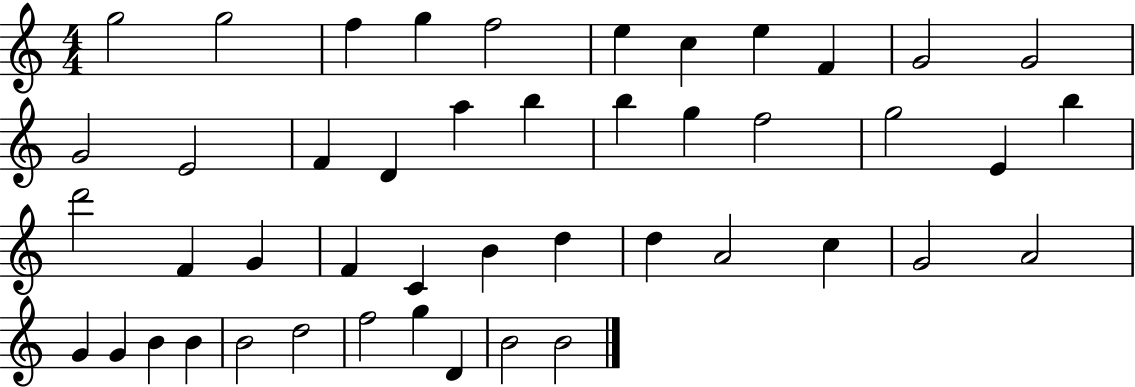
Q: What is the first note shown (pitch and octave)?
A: G5